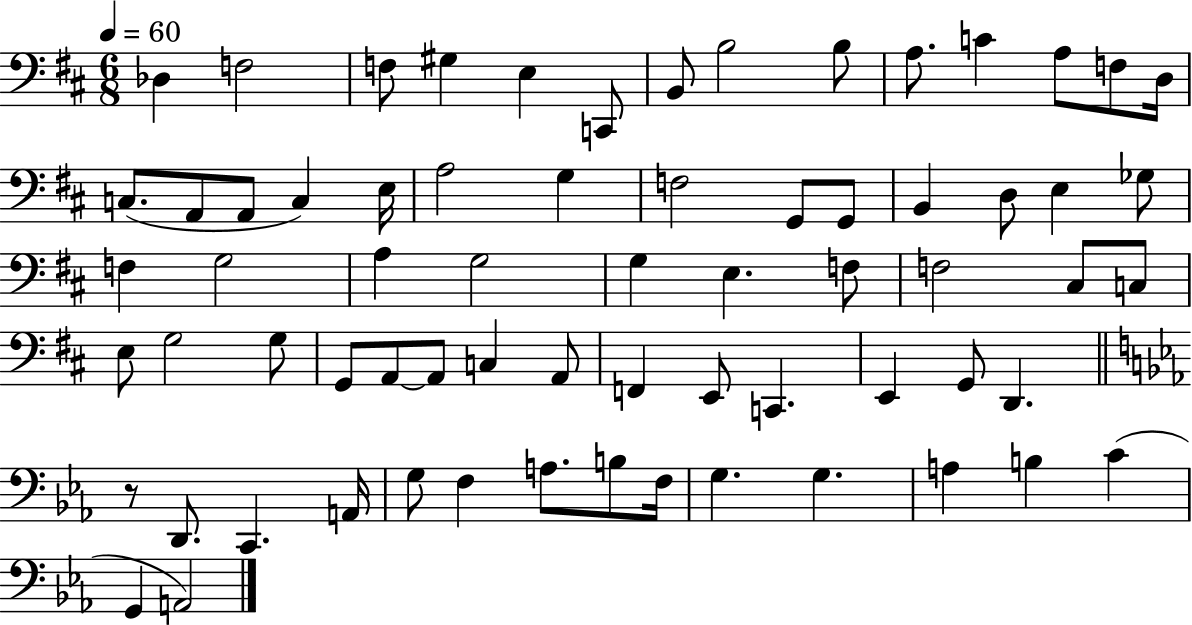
{
  \clef bass
  \numericTimeSignature
  \time 6/8
  \key d \major
  \tempo 4 = 60
  des4 f2 | f8 gis4 e4 c,8 | b,8 b2 b8 | a8. c'4 a8 f8 d16 | \break c8.( a,8 a,8 c4) e16 | a2 g4 | f2 g,8 g,8 | b,4 d8 e4 ges8 | \break f4 g2 | a4 g2 | g4 e4. f8 | f2 cis8 c8 | \break e8 g2 g8 | g,8 a,8~ a,8 c4 a,8 | f,4 e,8 c,4. | e,4 g,8 d,4. | \break \bar "||" \break \key ees \major r8 d,8. c,4. a,16 | g8 f4 a8. b8 f16 | g4. g4. | a4 b4 c'4( | \break g,4 a,2) | \bar "|."
}